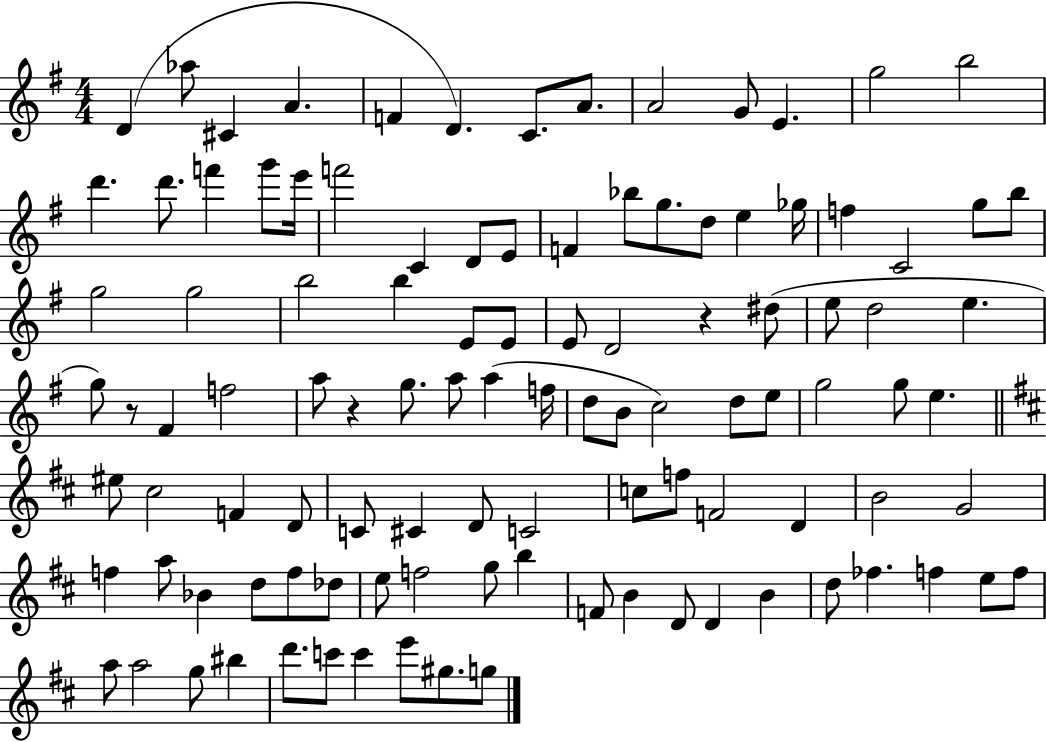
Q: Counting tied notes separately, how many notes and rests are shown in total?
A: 107